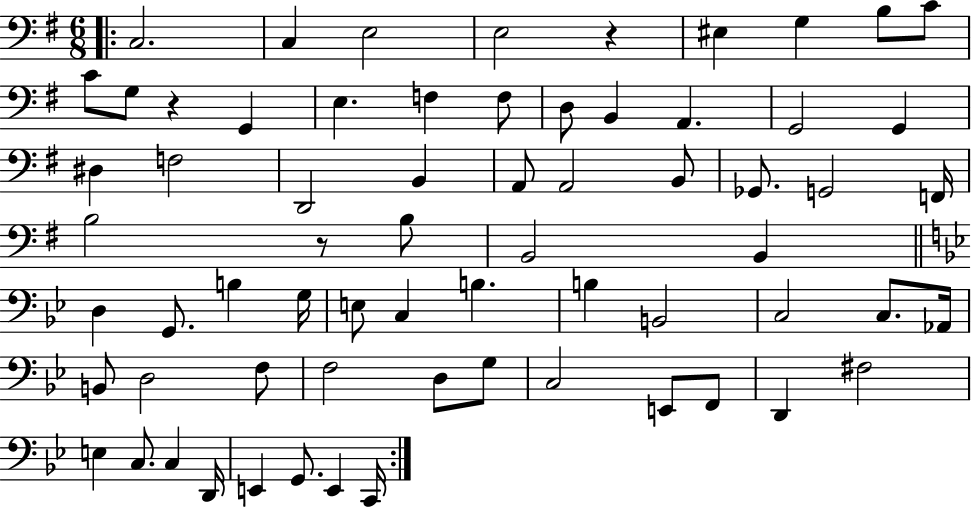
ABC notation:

X:1
T:
M:6/8
L:1/8
K:G clef=bass
|: C,6 | C,2 E,4 | E,4 z2 | ^E,2 G,2 B, C |
C G, z2 G,,2 | E,3 =F,2 =F, | D, B,,2 A,,3 | G,,4 G,,2 |
^D,2 =F,4 | D,,4 B,,2 | A,, A,,4 B,, | _G,,3/2 =G,,4 =F,,/2 |
B,4 z B, | B,,4 B,,2 ||
K:Gm clef=bass
D,2 G,,3/2 =B,2 G,/2 | =E, C,2 =B,3 | =B,2 =B,,4 | C,4 C,3/2 _A,,/2 |
=B,, D,4 F, | F,4 D, G, | C,4 =E,, F,, | D,,2 ^F,4 |
=E,2 C,3/2 C,2 D,,/2 | =E,,2 G,,3/2 =E,,2 C,,/2 :|